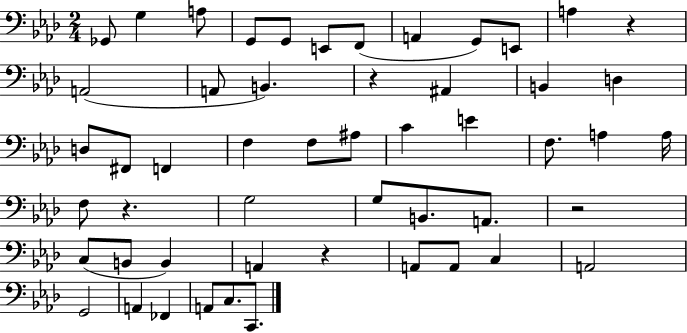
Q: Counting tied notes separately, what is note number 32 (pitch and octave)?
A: B2